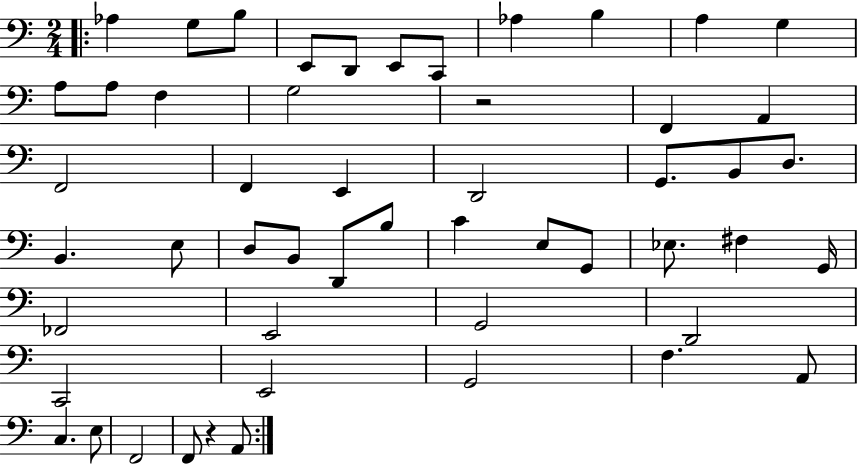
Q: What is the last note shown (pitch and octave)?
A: A2